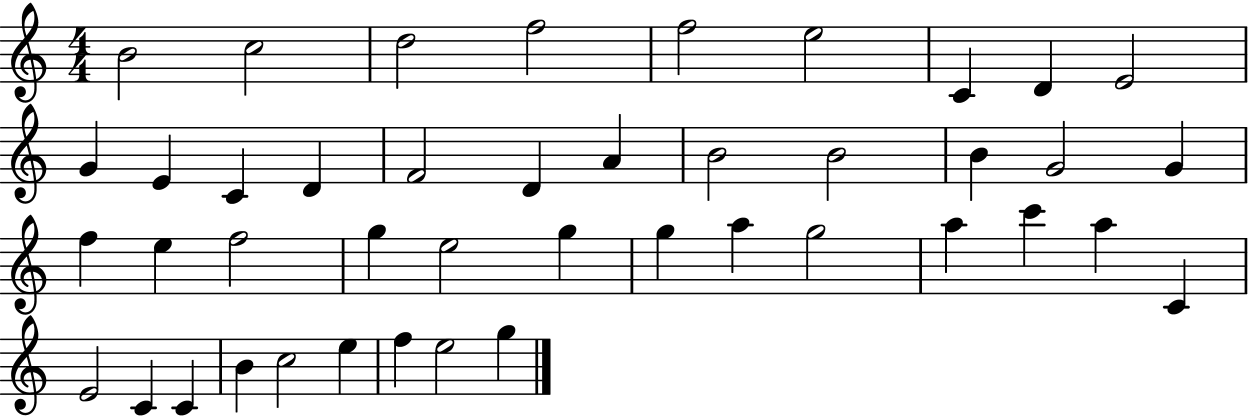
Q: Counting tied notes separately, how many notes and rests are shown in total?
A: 43